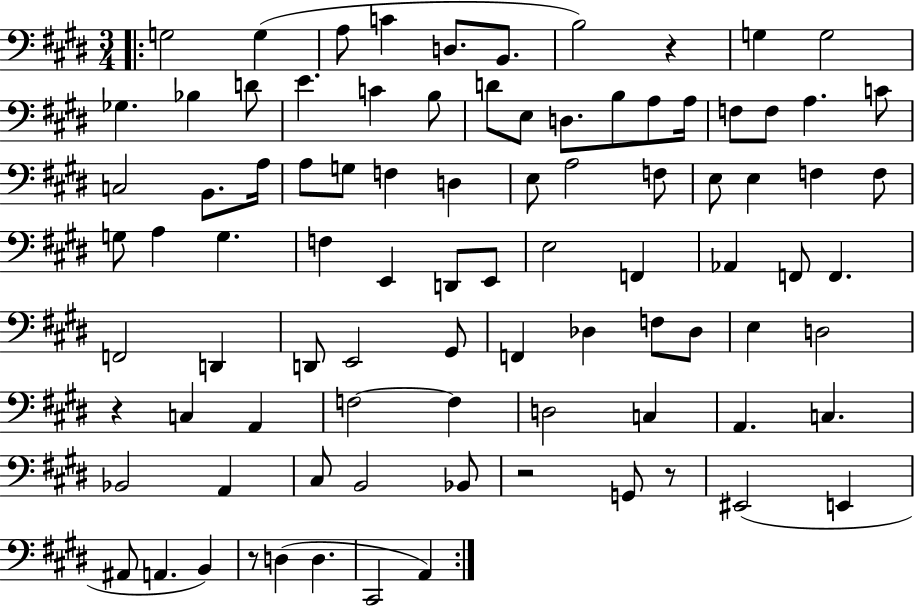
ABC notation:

X:1
T:
M:3/4
L:1/8
K:E clef=bass
|: =G,4 (=G,2 | A, =C2 =D,3/2 B,,3/2 | B,4) z2 | =G,2 =G,4 |
_G,3 _B,2 =D | E3 =C2 B, | =D E, =D,3/2 B, A, A,/2 | =F, =F, A,3 =C |
=C,4 B,,3/2 A,/2 | A, =G, =F,2 =D,2 | E, A,4 =F, | E, E,2 =F,2 =F, |
=G, A,2 =G,3 | =F,2 E,,2 =D,, E,, | E,4 =F,,2 | _A,,2 =F,, =F,,3 |
=F,,4 =D,,2 | =D,, E,,4 G,, | =F,,2 _D,2 =F, _D, | E,2 =D,4 |
z2 =C,2 A,,2 | =F,4- =F,2 | =D,4 =C,2 | A,,3 =C,3 |
_B,,4 A,,2 | C, B,,4 _B,, | z4 =G,, z | (^E,,4 =E,,2 |
^A,, =A,,3 B,,2) | z (=D,2 =D,3 | C,,4 A,,2) :|